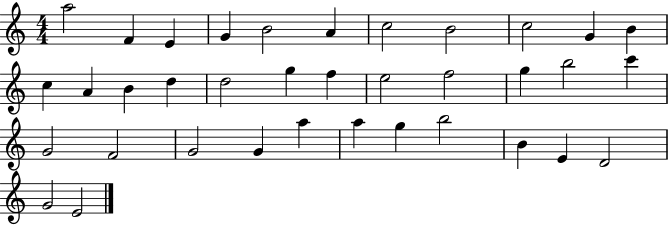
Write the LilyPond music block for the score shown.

{
  \clef treble
  \numericTimeSignature
  \time 4/4
  \key c \major
  a''2 f'4 e'4 | g'4 b'2 a'4 | c''2 b'2 | c''2 g'4 b'4 | \break c''4 a'4 b'4 d''4 | d''2 g''4 f''4 | e''2 f''2 | g''4 b''2 c'''4 | \break g'2 f'2 | g'2 g'4 a''4 | a''4 g''4 b''2 | b'4 e'4 d'2 | \break g'2 e'2 | \bar "|."
}